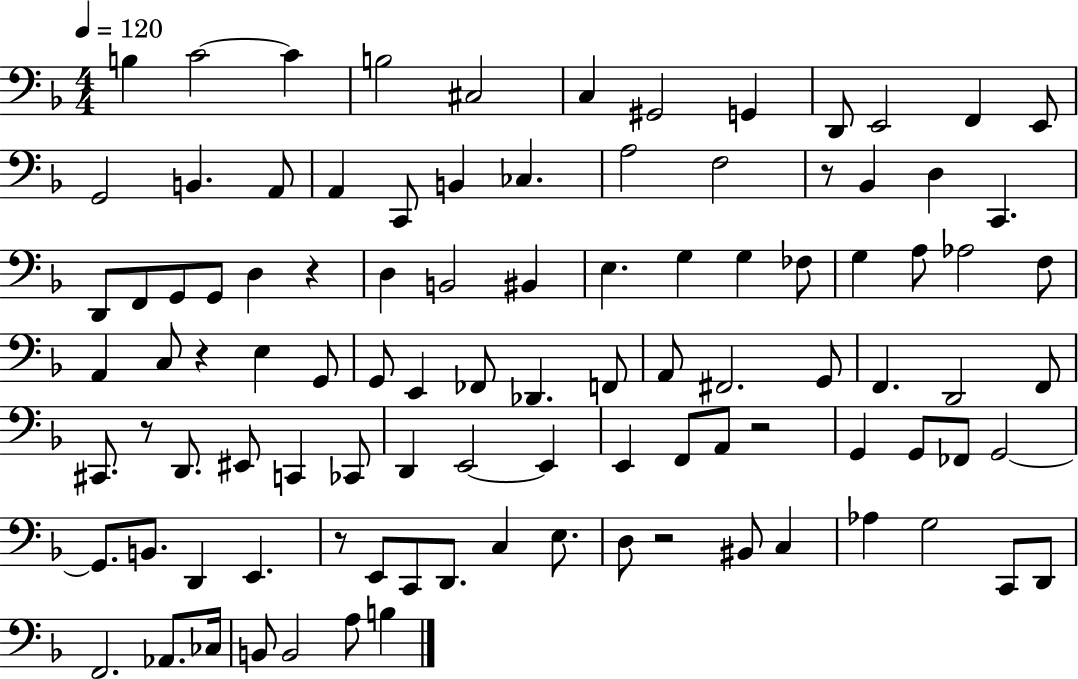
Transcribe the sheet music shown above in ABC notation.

X:1
T:
M:4/4
L:1/8
Q:1/4=120
K:F clef=bass
=B,2 C4- C2 | =B,4 ^C,4 | C,2 ^G,,4 =G,,2 | D,, E,,4 F,,2 E,, |
G,,4 =B,,3 A,, | A,,2 C,, =B,,2 _C,3 | A,4 F,4 | z B,,2 D,2 C,,3 |
D,, F,, G,, G,, D,2 z2 | D,2 =B,,4 ^B,,2 | E,3 G,2 G,2 _F, | G,2 A, _A,4 F, |
A,,2 C, z2 E,2 G,, | G,, E,,2 _F,, _D,,3 =F,, | A,, ^F,,6 G,, | F,,3 D,,4 F,, |
^C,,3/2 z D,,3/2 ^E,, =C,,2 _C,, | D,,2 E,,4- E,,2 | E,,2 F,, A,, z4 | G,,2 G,, _F,, G,,4- |
G,,3/2 =B,,3/2 D,,2 E,,3 | z E,, C,, D,,3/2 C,2 E,3/2 | D, z4 ^B,, C,2 | _A,2 G,4 C,, D,, |
F,,6 _A,,3/2 _C,/2 | =B,, =B,,4 A, =B,2 |]